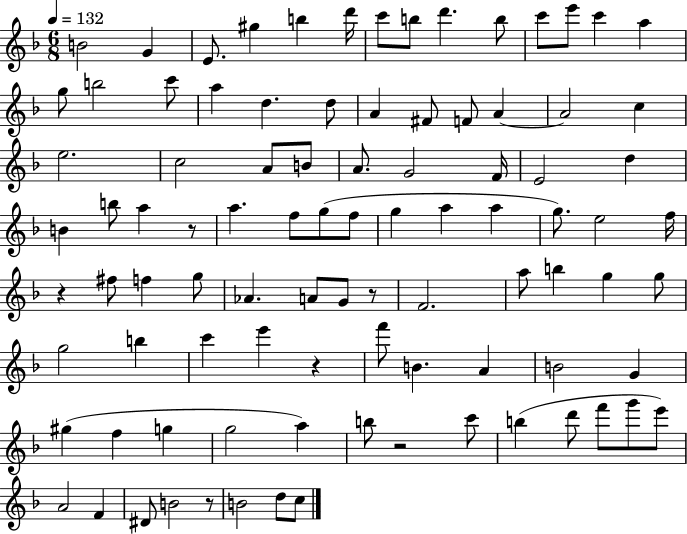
{
  \clef treble
  \numericTimeSignature
  \time 6/8
  \key f \major
  \tempo 4 = 132
  b'2 g'4 | e'8. gis''4 b''4 d'''16 | c'''8 b''8 d'''4. b''8 | c'''8 e'''8 c'''4 a''4 | \break g''8 b''2 c'''8 | a''4 d''4. d''8 | a'4 fis'8 f'8 a'4~ | a'2 c''4 | \break e''2. | c''2 a'8 b'8 | a'8. g'2 f'16 | e'2 d''4 | \break b'4 b''8 a''4 r8 | a''4. f''8 g''8( f''8 | g''4 a''4 a''4 | g''8.) e''2 f''16 | \break r4 fis''8 f''4 g''8 | aes'4. a'8 g'8 r8 | f'2. | a''8 b''4 g''4 g''8 | \break g''2 b''4 | c'''4 e'''4 r4 | f'''8 b'4. a'4 | b'2 g'4 | \break gis''4( f''4 g''4 | g''2 a''4) | b''8 r2 c'''8 | b''4( d'''8 f'''8 g'''8 e'''8) | \break a'2 f'4 | dis'8 b'2 r8 | b'2 d''8 c''8 | \bar "|."
}